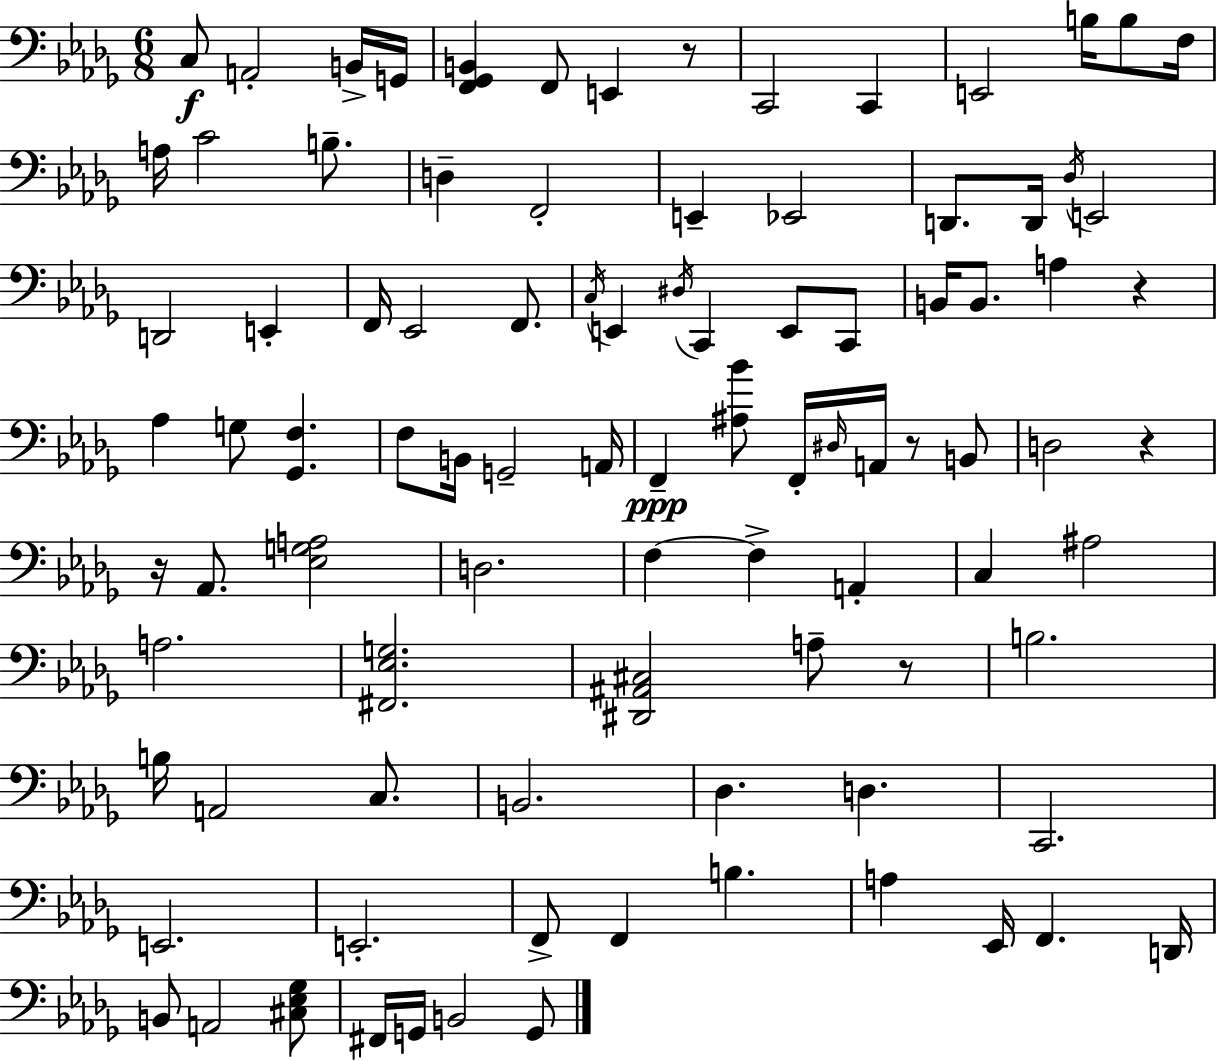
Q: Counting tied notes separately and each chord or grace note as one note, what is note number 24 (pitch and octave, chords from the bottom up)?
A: E2